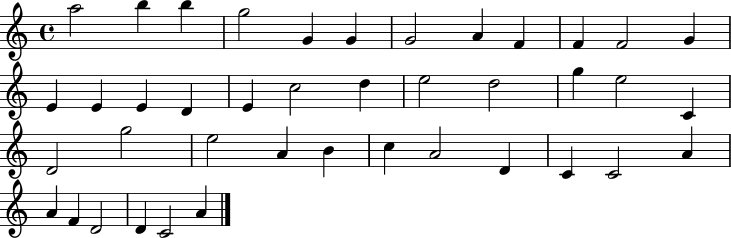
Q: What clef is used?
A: treble